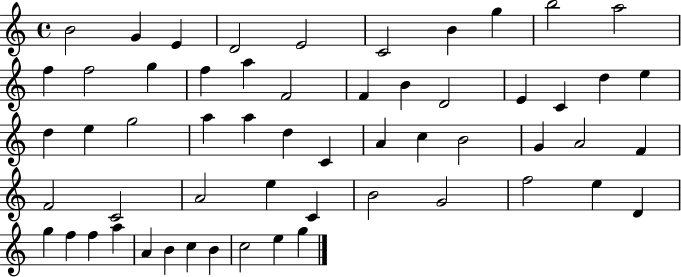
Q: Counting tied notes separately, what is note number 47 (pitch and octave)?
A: G5